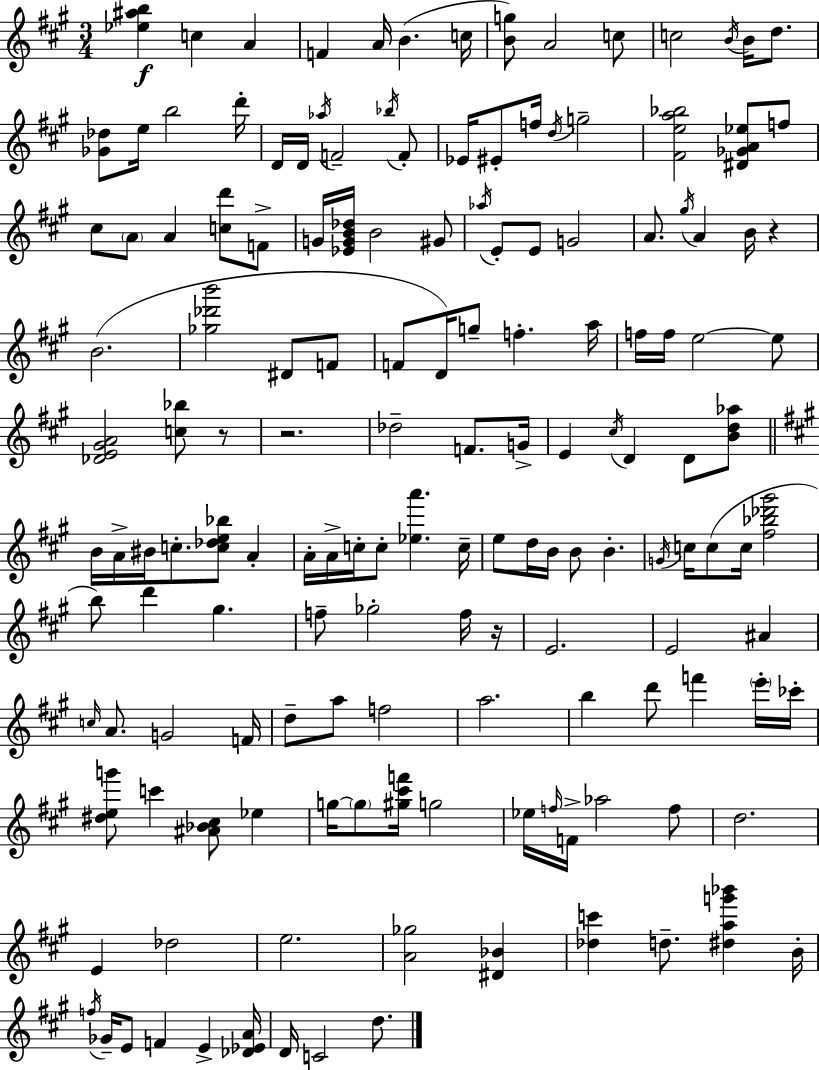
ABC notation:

X:1
T:
M:3/4
L:1/8
K:A
!f![_e^ab]2 =c2 =A2 | =F2 A/2 (B3 =c/2 | [B=g]) A4 =c | =c4 {/B/2} B/2 d3/2 |
[_G_d] e/2 b4 .=d'/2 | D/2 D/2 {/_a/2} !tenuto!=F4 {/_b/2} .=F | _E/2 .^E =f/2 {/d/2} !tenuto!=g4 | [Fea_b]4 [^D_GA_e] =f |
c A A2 [=cd'] !accent!=F | =G/2 [_E=GB_d]/2 B4 ^G | {/_a/2} .E E =G4 | A3/2 {/g/2} A2 B/2 z2 |
(B6 | [_g_d'b']4 ^D =F | =F D/2) !tenuto!=g .=f3 a/2 | =f/2 =f/2 e4- e |
[_DEGA]4 [=c_b] z | z6 | !tenuto!_d4 =F3/2 !accent!=G/2 | E2 {/c/2} D2 D [Bd_a] ||
K:A
B/2 !accent!A/2 ^B/2 .=c3/2 [=c_de_b] .A2 | .A/2 !accent!A/2 .=c/2 .=c [_ea']3 !tenuto!=c/2 | e d/2 B/2 B .B3 | {/=G/2} =c/2 (=c =c/2 [f_b_d'^g']4 |
b) d'2 g3 | !tenuto!=f ._g4 =f/2 z/2 | E6 | E4 ^A2 |
{=c/2} A3/2 =G4 =F/2 | !tenuto!d a =f4 | a6 | b2 d' =f'2 .e'/2 ._c'/2 |
[^de=g'] =c'2 [^A_B^c] _e2 | =g/2- =g [^gc'=f']/2 =g4 | _e/2 {=f/2} !accent!=F/2 _a4 =f | d6 |
E2 _d4 | e6 | [A_g]4 [^D_B]2 | [_d=c']2 !tenuto!=d3/2 [^da=g'_b']2 .=B/2 |
{/=f/2} !tenuto!_G/2 E =F2 !accent!E2 [_D_EA]/2 | D/2 =C4 d3/2 |]